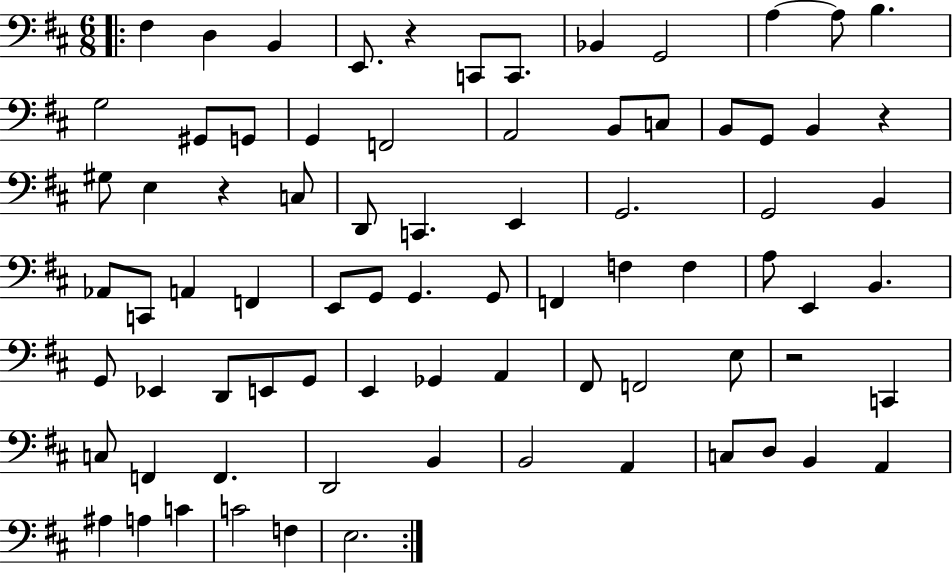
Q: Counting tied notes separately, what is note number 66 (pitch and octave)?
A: D3